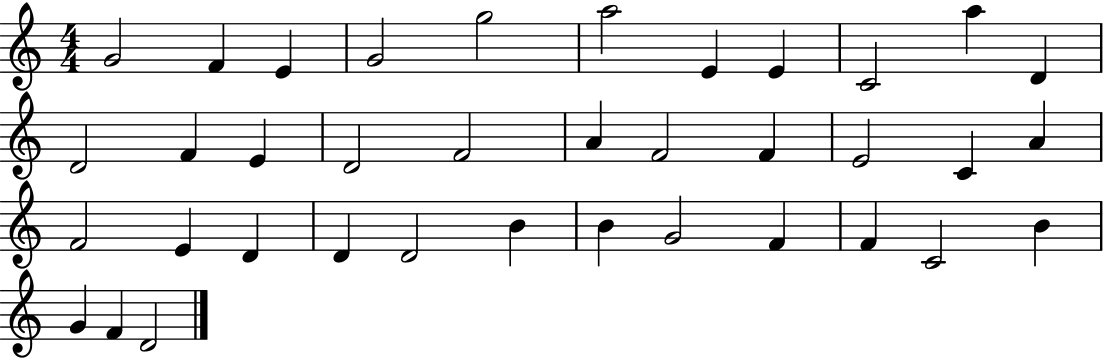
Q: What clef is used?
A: treble